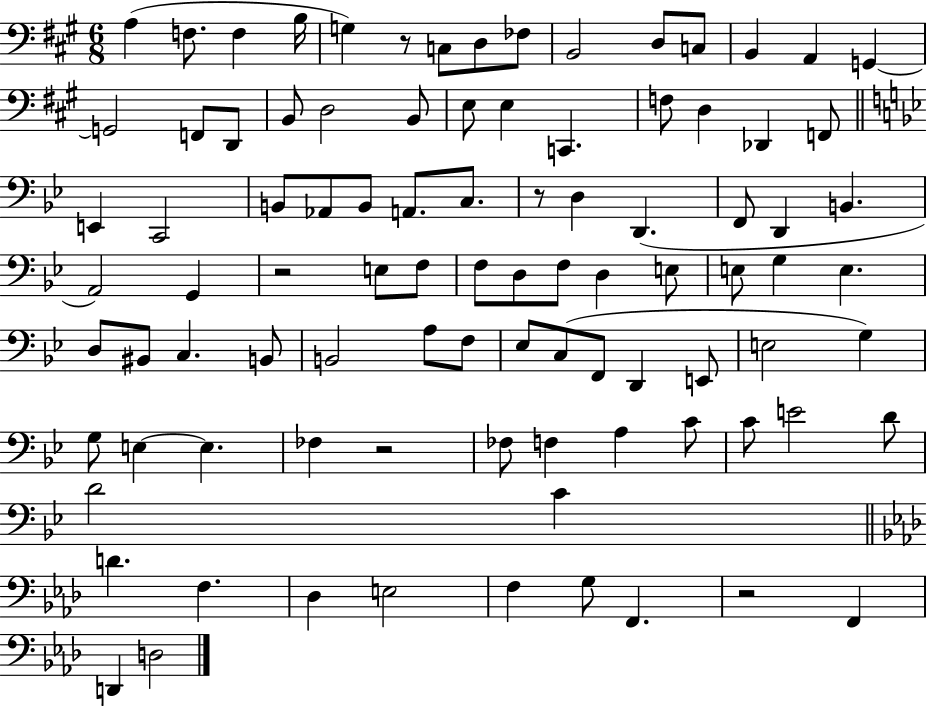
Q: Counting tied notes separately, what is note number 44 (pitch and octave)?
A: F3